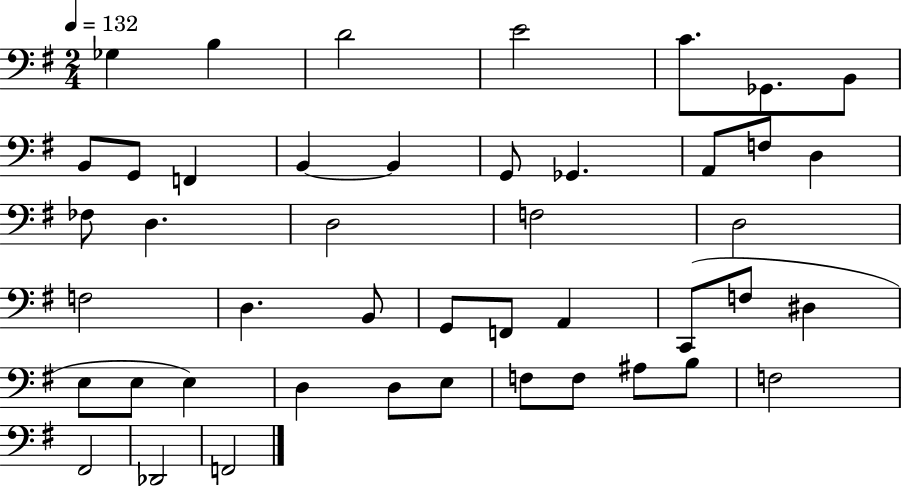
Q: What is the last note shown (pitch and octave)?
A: F2